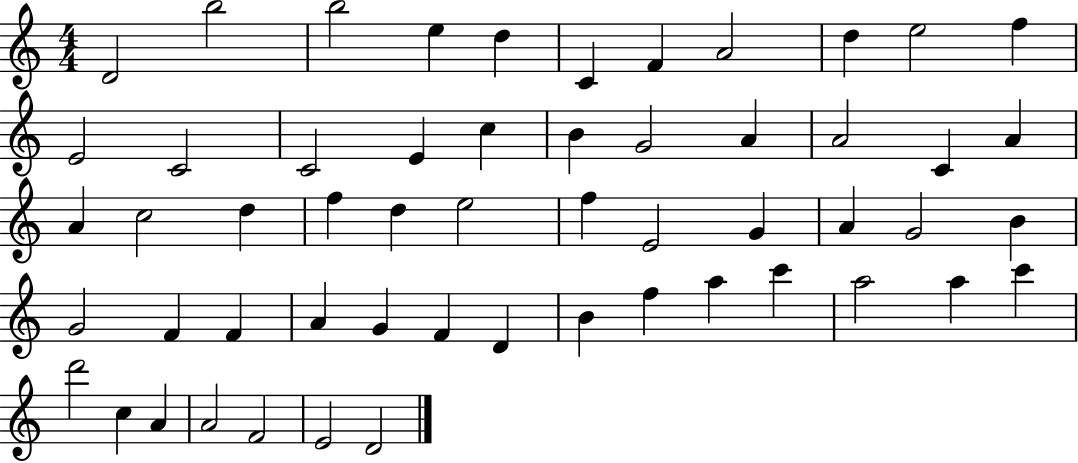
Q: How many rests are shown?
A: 0